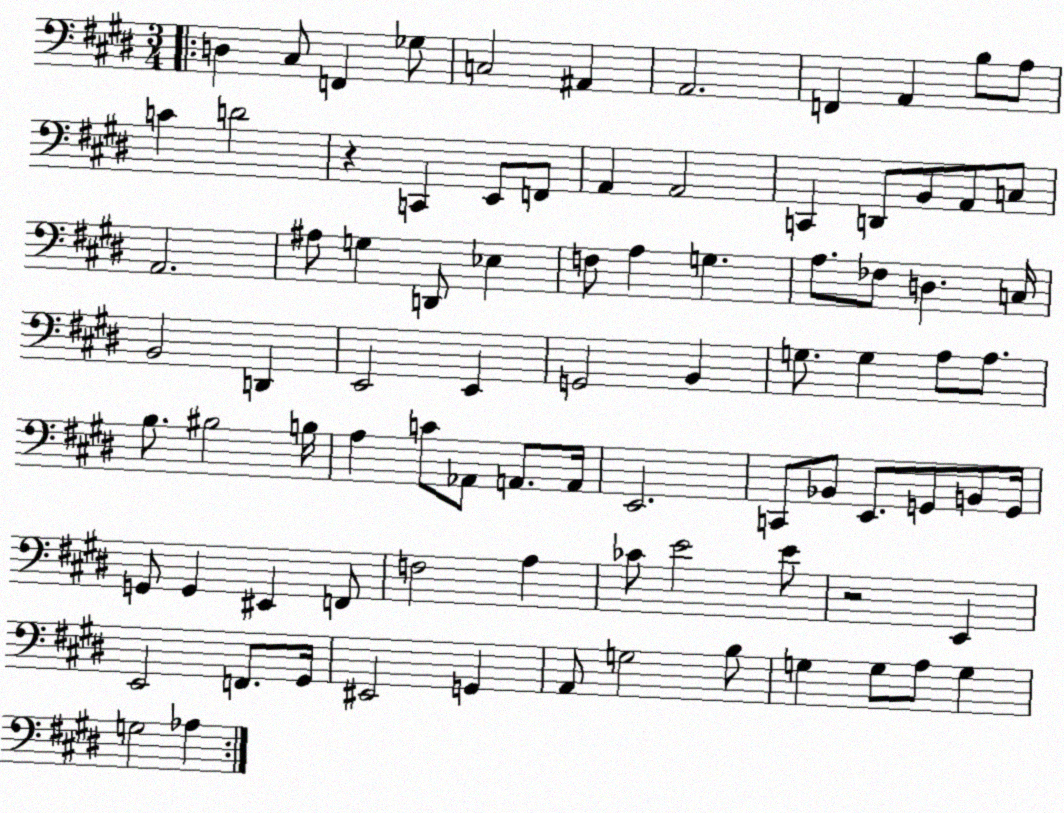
X:1
T:
M:3/4
L:1/8
K:E clef=bass
|: =D,2 C, =F,,2 _G, | =C,4 ^A,,2 | A,,6 | =F,,2 A,,2 B, A, |
=C2 =D4 | z2 =C,,2 E,, =F,, | A,,2 A,,4 | =C,,2 =D,, B,, A,, =C, |
A,,6 | ^A, =G,2 =D,, _E,2 | =F, A,2 =G,3 | A,3/2 _F, =D,3 =C,/2 |
B,,4 =D,,2 | E,,4 E,,2 | =G,,4 B,,2 | =G,3/2 =G,2 A, A,3/2 |
B,3/2 ^B,4 =B,/2 | A,2 =C _A,, =A,,3/2 =A,,/2 | E,,6 | =C,, _B,, E,,3/2 =G,, =B,, =G,,/2 |
=G,, =G,,2 ^E,,2 =F,, | =F,4 A,2 | _C E4 E | z4 E,,2 |
E,,4 =F,,3/2 G,,/2 | ^E,,4 =G,,2 | A,, =G,4 B, | =G,2 =G, A, =G,2 |
=G,4 _A,2 :|